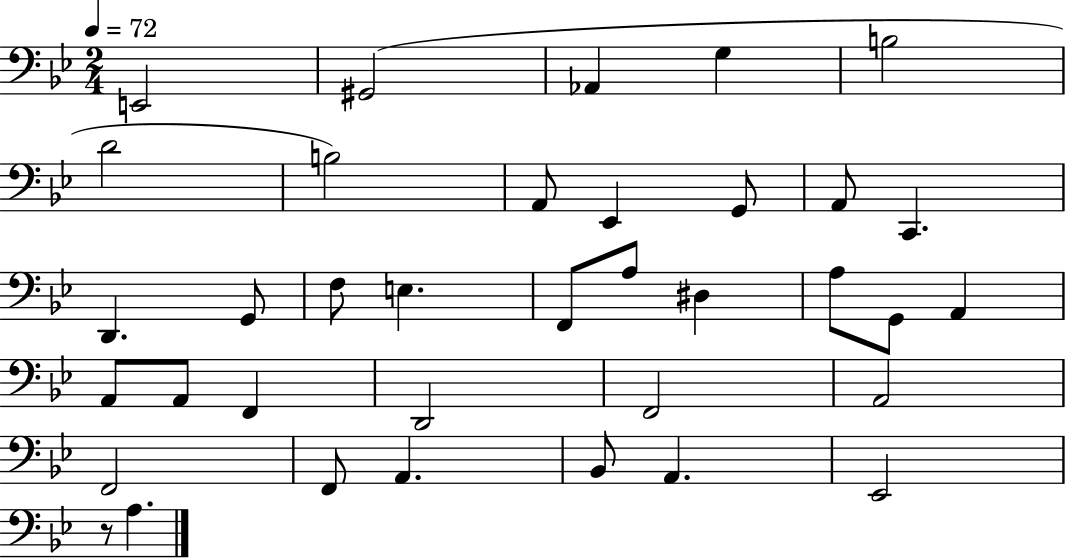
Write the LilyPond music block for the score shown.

{
  \clef bass
  \numericTimeSignature
  \time 2/4
  \key bes \major
  \tempo 4 = 72
  e,2 | gis,2( | aes,4 g4 | b2 | \break d'2 | b2) | a,8 ees,4 g,8 | a,8 c,4. | \break d,4. g,8 | f8 e4. | f,8 a8 dis4 | a8 g,8 a,4 | \break a,8 a,8 f,4 | d,2 | f,2 | a,2 | \break f,2 | f,8 a,4. | bes,8 a,4. | ees,2 | \break r8 a4. | \bar "|."
}